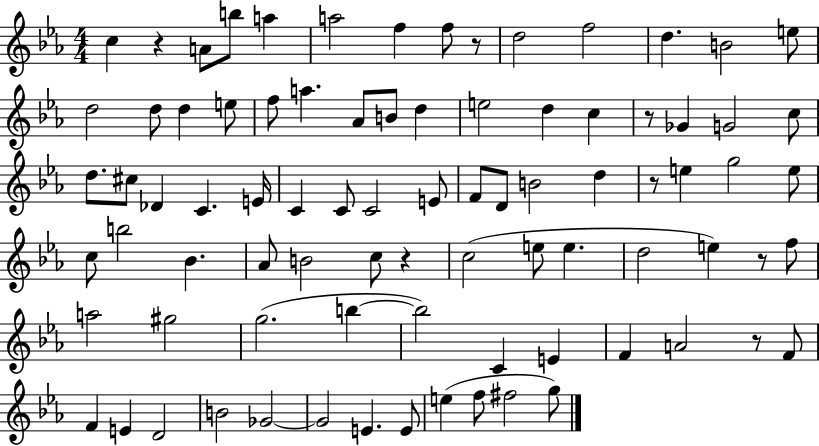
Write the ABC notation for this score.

X:1
T:
M:4/4
L:1/8
K:Eb
c2 z2 =A =b =a2 | =a4 f2 f z | d4 f4 | d3 =B4 =e |
d4 d d2 =e | f =a3 _A =B d2 | =e4 d2 c2 | z _G2 =G4 c |
d3/2 ^c _D2 =C3 =E/2 | C2 C C4 =E | F D =B4 d2 | z =e2 g4 =e |
c =b4 _B3 | A =B4 c z2 | (c4 =e =e3 | d4 =e2) z f |
=a4 ^g4 | (g6 =b2- | =b4) C2 =E2 | F2 =A4 z F |
F2 =E2 D4 | =B4 _G4- | _G4 =E3 =E | (=e2 f ^f4 g) |]